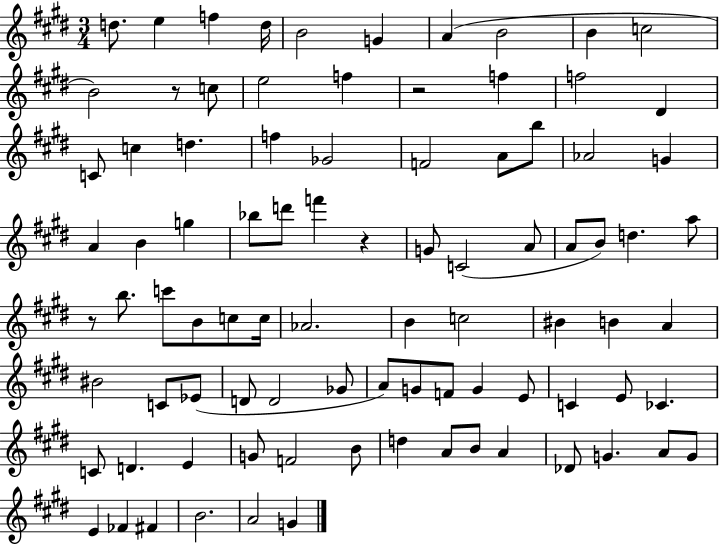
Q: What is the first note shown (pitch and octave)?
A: D5